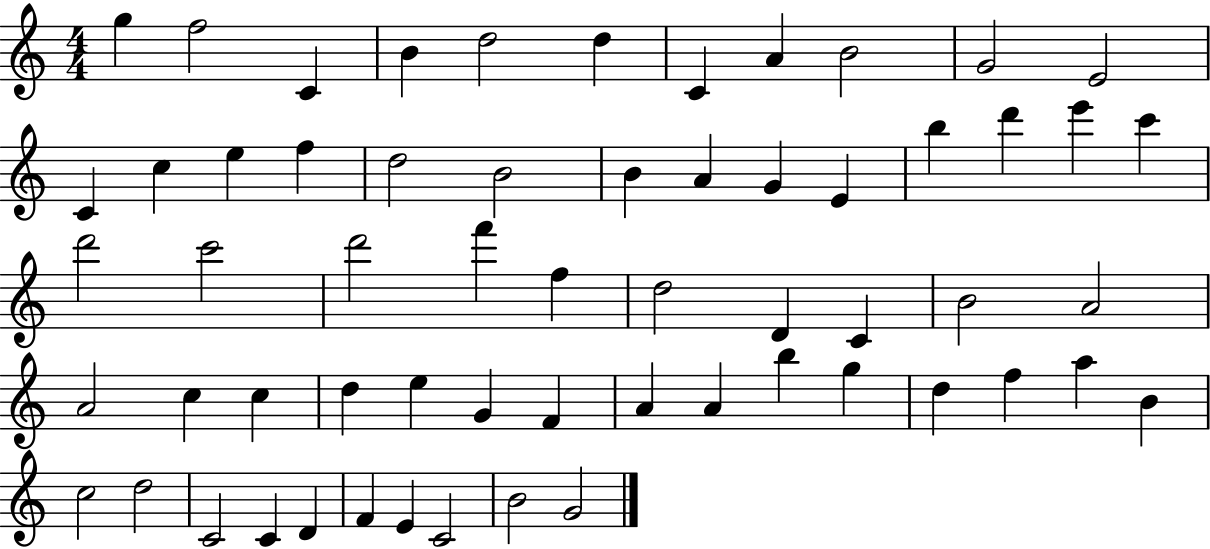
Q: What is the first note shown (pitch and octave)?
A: G5